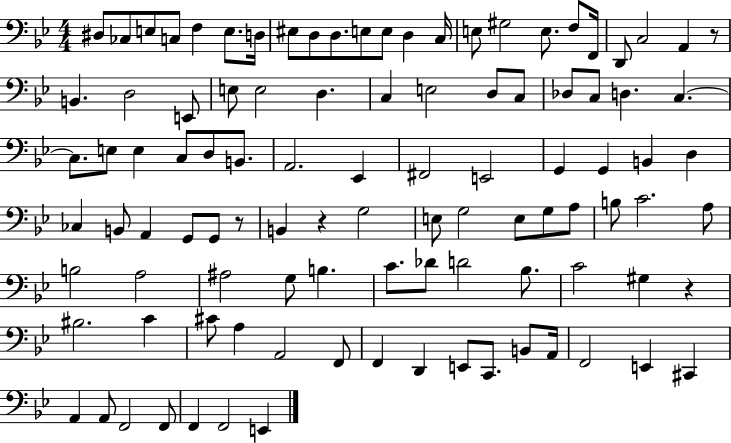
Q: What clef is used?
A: bass